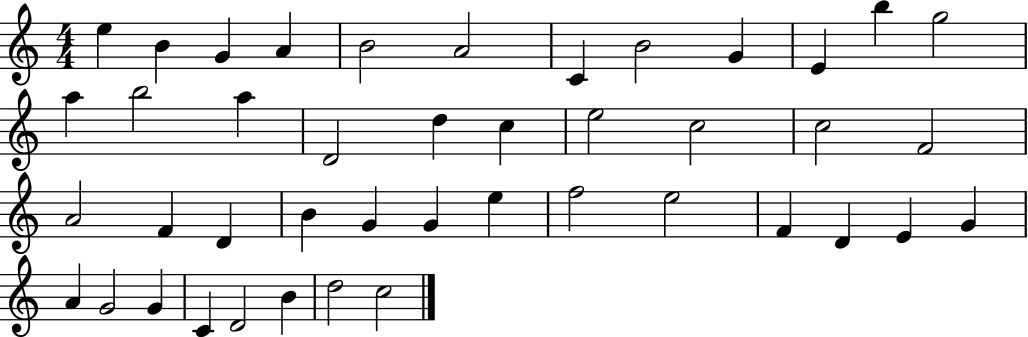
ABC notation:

X:1
T:
M:4/4
L:1/8
K:C
e2 B2 G2 A2 | B4 A4 | C2 B4 G2 | E2 b2 g4 |
a2 b4 a2 | D4 d2 c2 | e4 c4 | c4 F4 |
A4 F2 D2 | B2 G2 G2 e2 | f4 e4 | F2 D2 E2 G2 |
A2 G4 G2 | C2 D4 B2 | d4 c4 |]